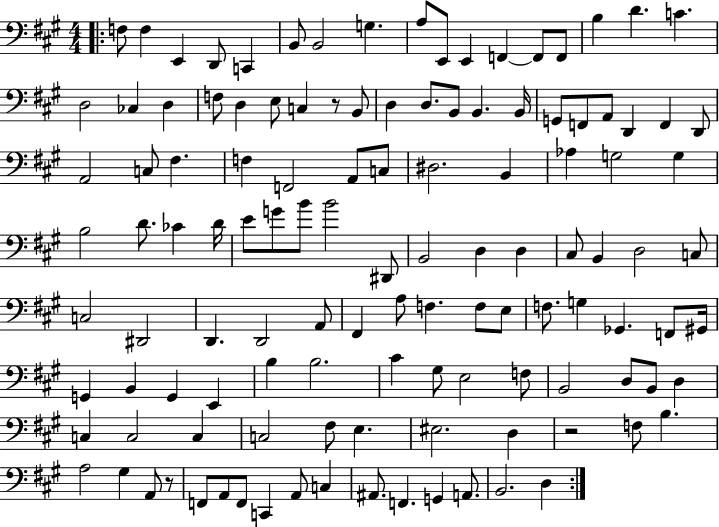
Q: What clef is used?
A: bass